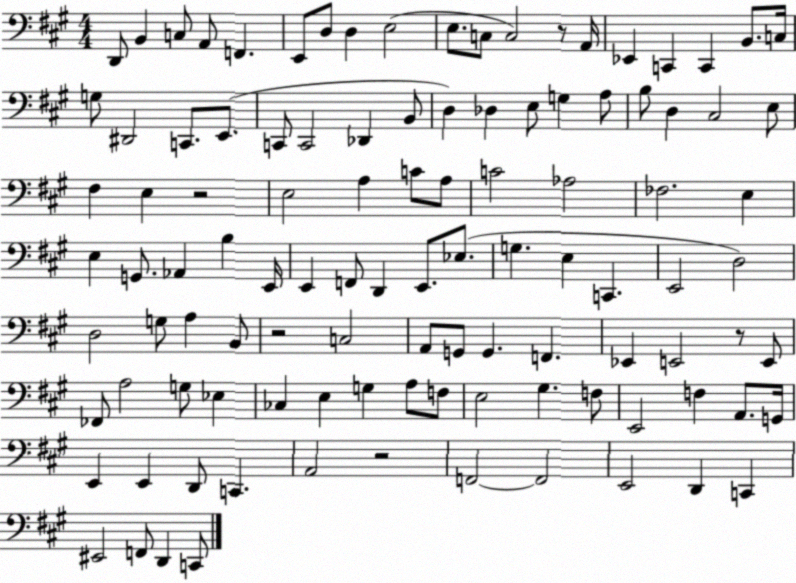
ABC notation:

X:1
T:
M:4/4
L:1/8
K:A clef=bass
D,, B,,2 =C, A,, =F,,3 | E,, D, D,2 (E,4 | E,3/2 =C, =C,4) z A,,/2 | _E,,2 =C,,2 =C,,2 B,,3/2 =C,/2 |
=G, ^D,,4 =C,,3/2 (E,,3/2 | =C,, =C,,4 _D,,2 B,, | D,2) _D,2 E, =G,2 A, | B, D,2 C,4 E, |
F,2 E,2 z4 | E,4 A,2 =C A, | =C4 _A,4 | _F,6 E,2 |
E,2 =G,,3/2 _A,,2 B,2 E,,/2 | E,,2 =F,, D,,2 E,,3/2 (_E,3/2 | =G,3 E,2 =C,,3 | E,,4 D,4) |
D,4 =G, A,2 B,, | z4 =C,4 | A,, =G,, =G,,3 =F,,3 | _E,,2 =E,,4 z =E,, |
_F,, A,4 =G, _E,2 | _C,2 E,2 =G,2 A, =F, | E,4 G,3 =F, | E,,4 =F,2 A,,3/2 =G,,/2 |
E,,2 E,,2 D,, =C,,3 | A,,4 z4 | =F,,4- =F,,4 | E,,4 D,,2 =C,,2 |
^E,,4 =F,, D,,2 =C,, |]